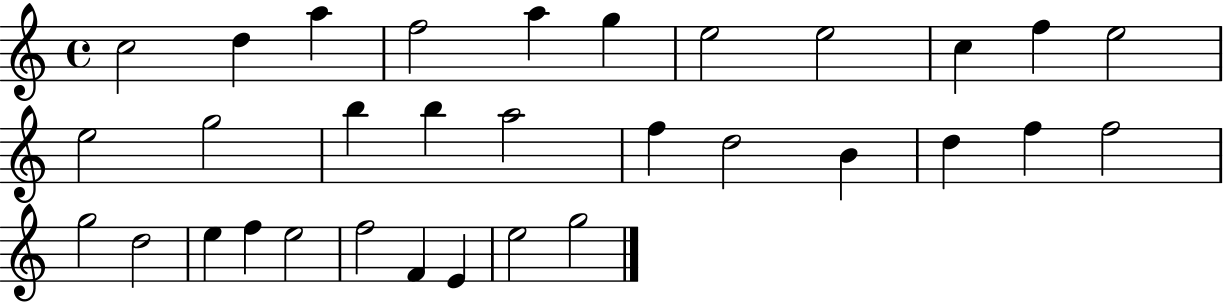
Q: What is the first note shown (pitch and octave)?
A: C5